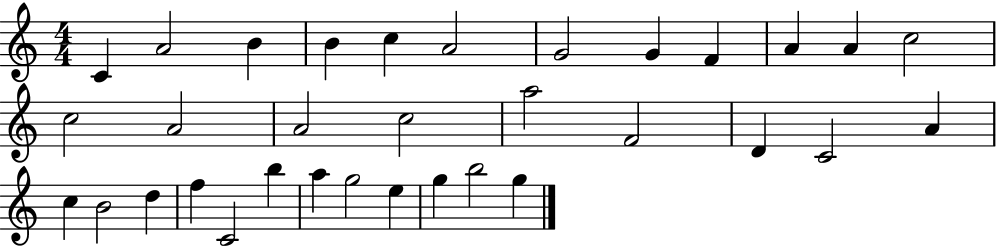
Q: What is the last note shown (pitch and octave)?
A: G5